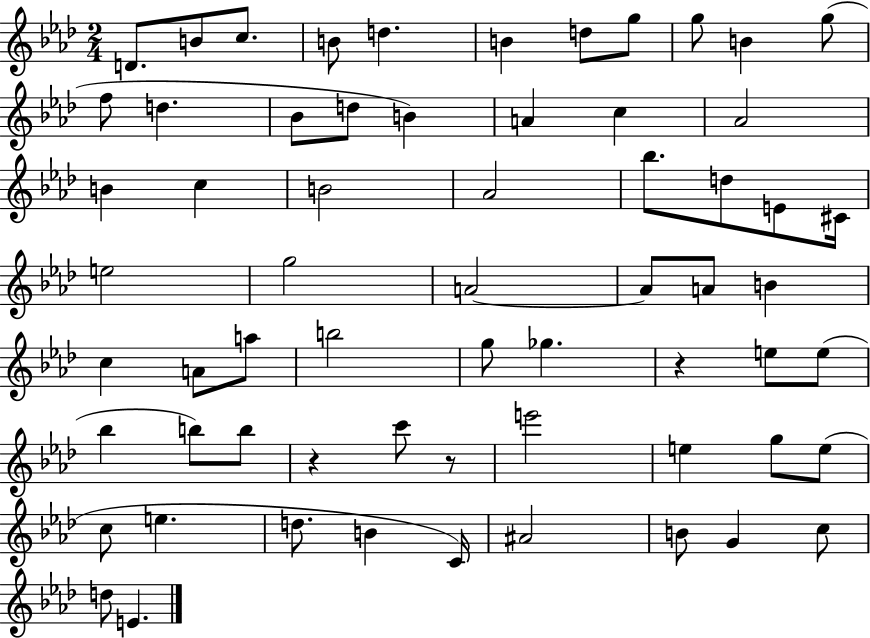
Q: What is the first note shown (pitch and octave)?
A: D4